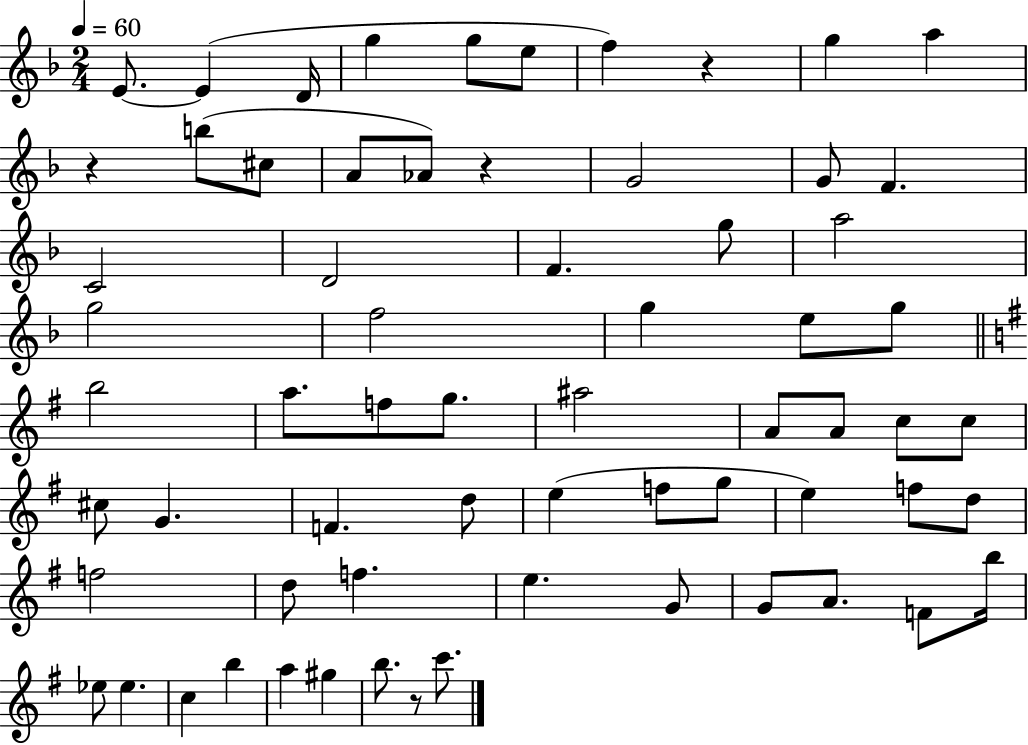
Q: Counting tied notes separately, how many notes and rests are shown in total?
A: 66